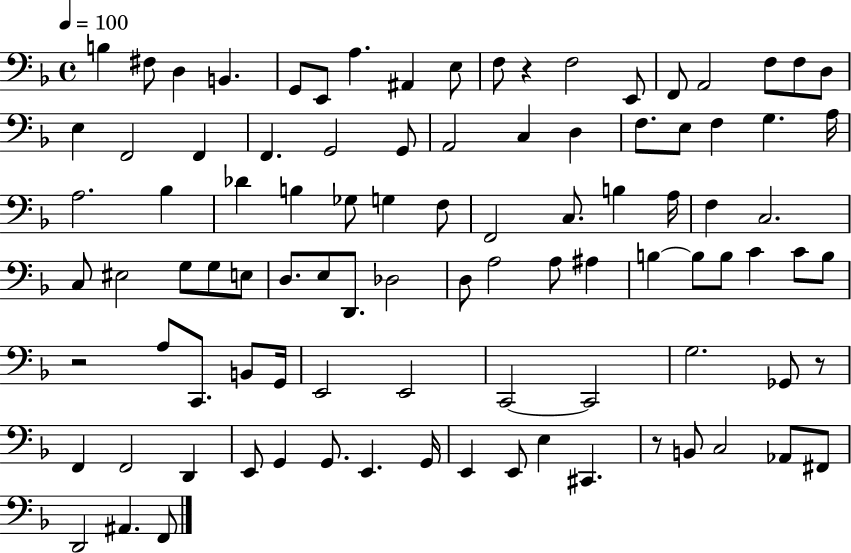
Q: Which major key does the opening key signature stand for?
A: F major